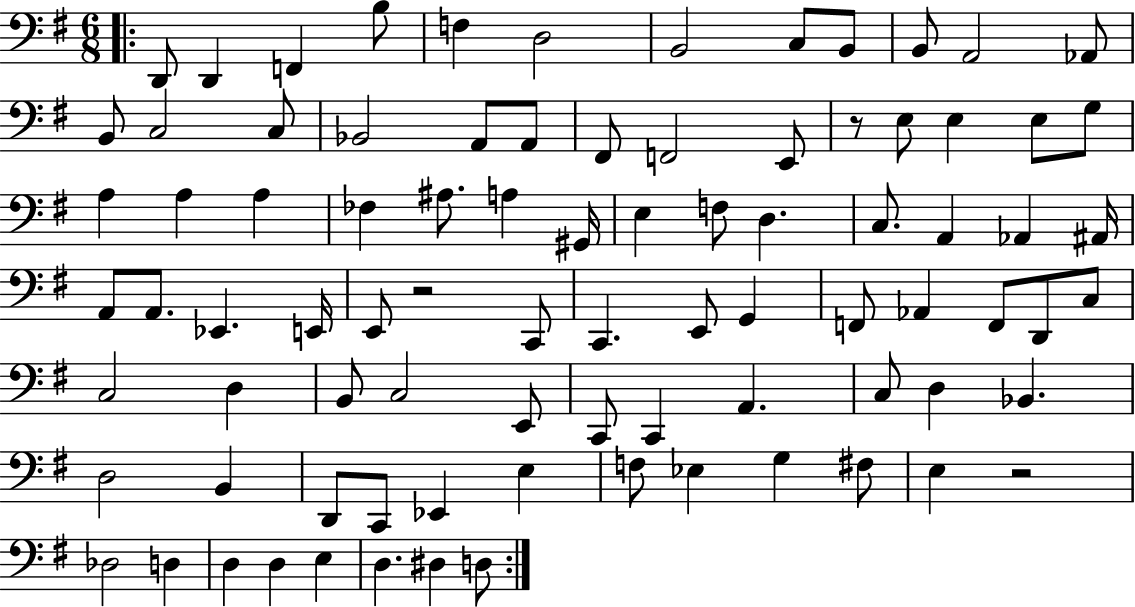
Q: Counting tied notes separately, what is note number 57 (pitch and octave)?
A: C3